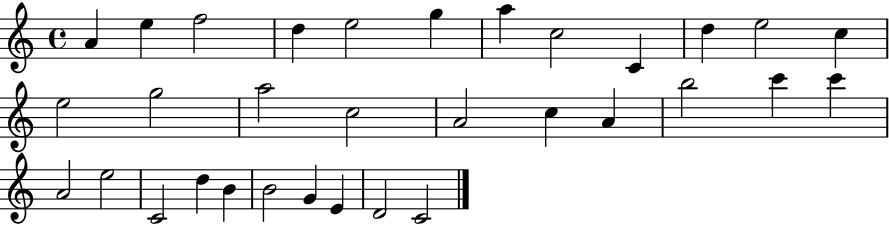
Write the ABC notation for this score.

X:1
T:
M:C
L:1/8
K:C
A2 e2 f4 | d2 e4 g2 | a2 c4 C2 | d2 e4 c2 |
e4 g4 | a4 c4 | A4 c2 A2 | b4 c'2 c'2 |
A4 e4 | C4 d2 B2 | B4 G2 E2 | D4 C4 |]